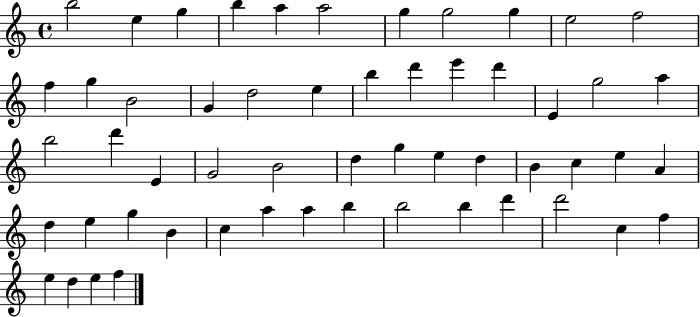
B5/h E5/q G5/q B5/q A5/q A5/h G5/q G5/h G5/q E5/h F5/h F5/q G5/q B4/h G4/q D5/h E5/q B5/q D6/q E6/q D6/q E4/q G5/h A5/q B5/h D6/q E4/q G4/h B4/h D5/q G5/q E5/q D5/q B4/q C5/q E5/q A4/q D5/q E5/q G5/q B4/q C5/q A5/q A5/q B5/q B5/h B5/q D6/q D6/h C5/q F5/q E5/q D5/q E5/q F5/q